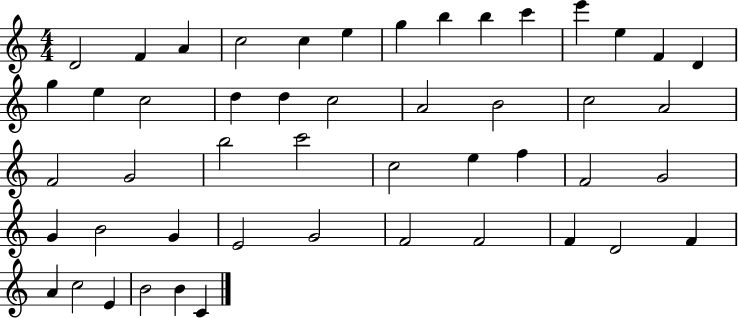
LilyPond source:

{
  \clef treble
  \numericTimeSignature
  \time 4/4
  \key c \major
  d'2 f'4 a'4 | c''2 c''4 e''4 | g''4 b''4 b''4 c'''4 | e'''4 e''4 f'4 d'4 | \break g''4 e''4 c''2 | d''4 d''4 c''2 | a'2 b'2 | c''2 a'2 | \break f'2 g'2 | b''2 c'''2 | c''2 e''4 f''4 | f'2 g'2 | \break g'4 b'2 g'4 | e'2 g'2 | f'2 f'2 | f'4 d'2 f'4 | \break a'4 c''2 e'4 | b'2 b'4 c'4 | \bar "|."
}